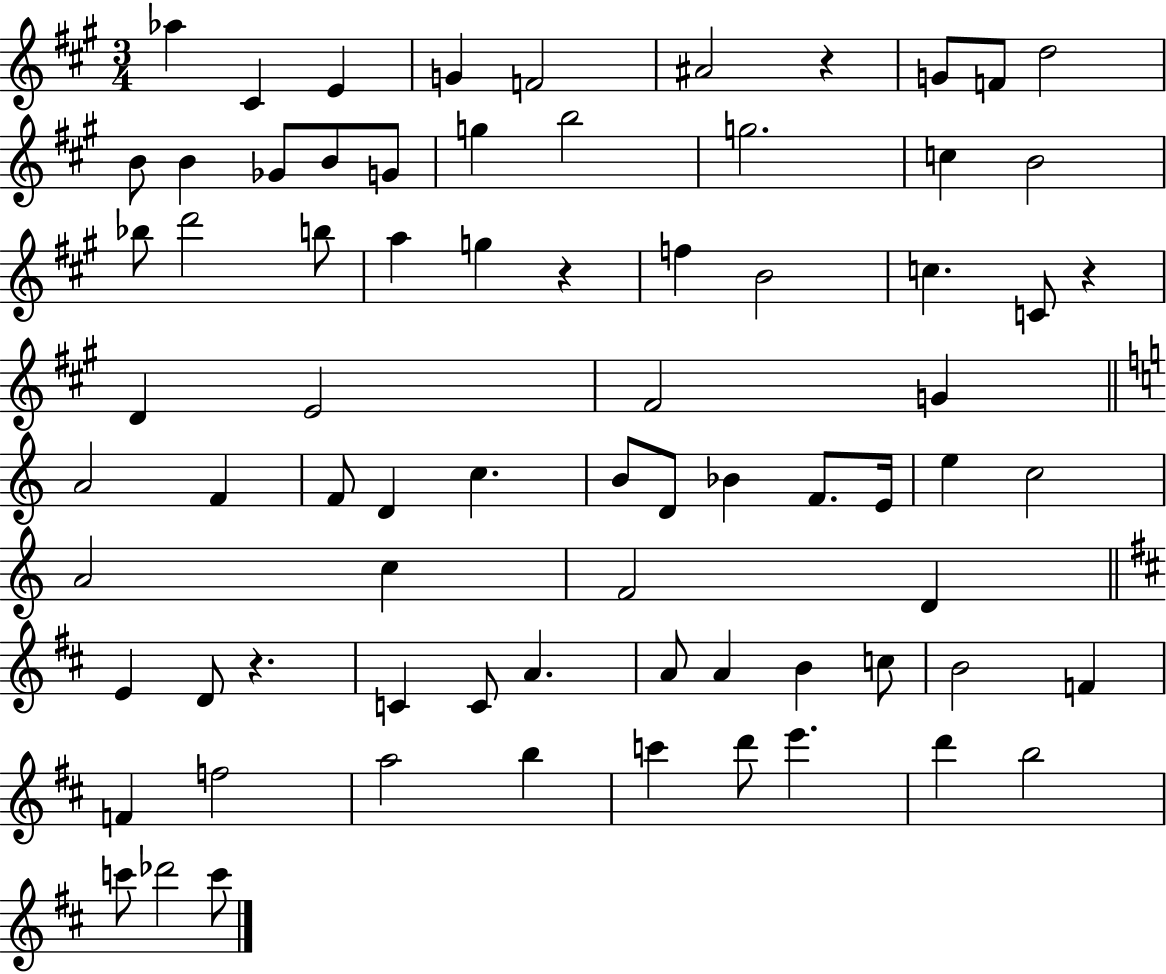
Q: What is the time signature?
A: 3/4